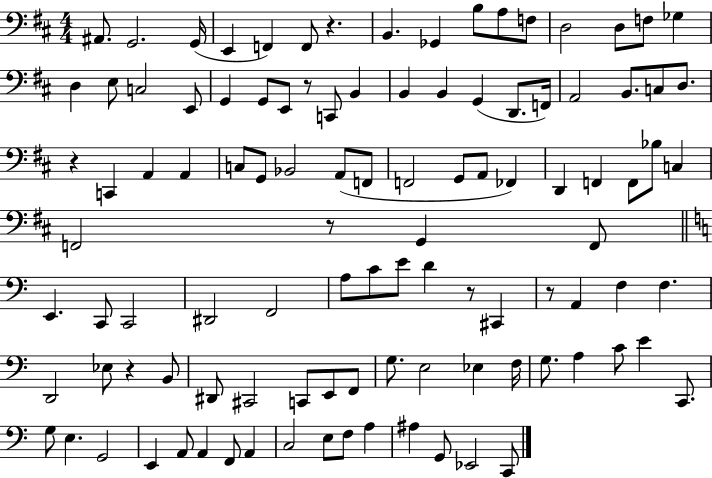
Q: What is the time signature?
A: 4/4